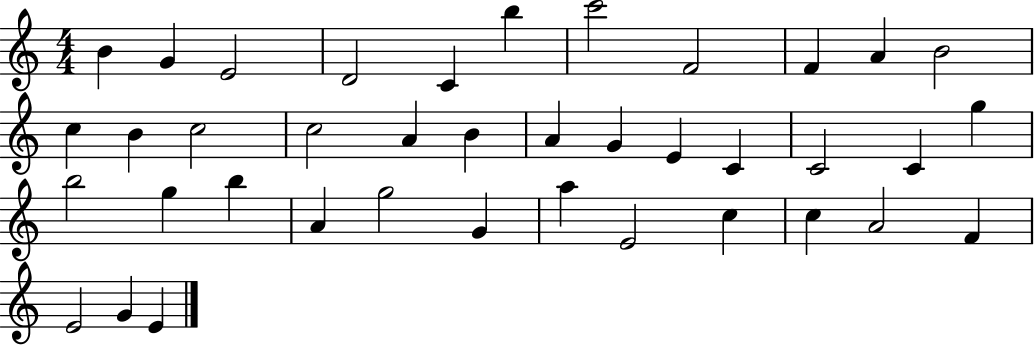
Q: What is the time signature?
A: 4/4